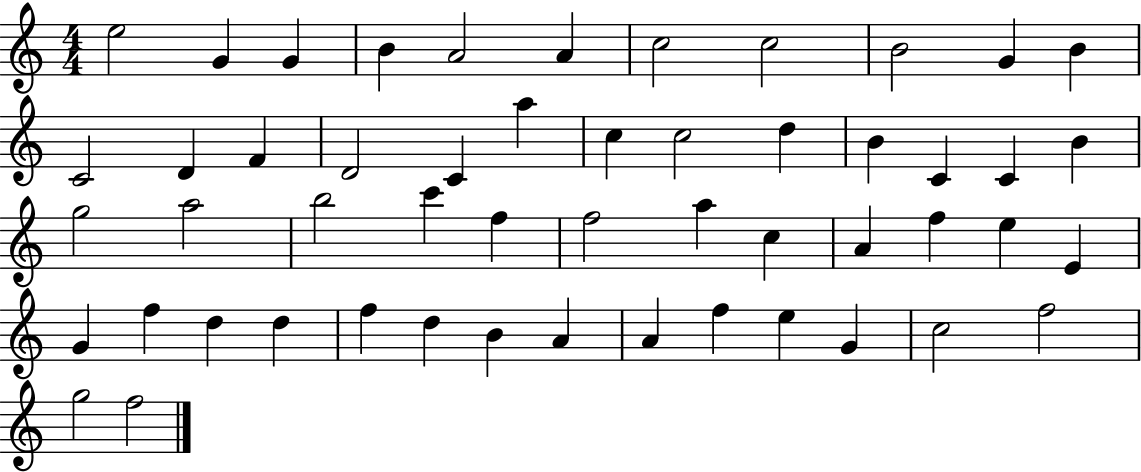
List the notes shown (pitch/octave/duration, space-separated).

E5/h G4/q G4/q B4/q A4/h A4/q C5/h C5/h B4/h G4/q B4/q C4/h D4/q F4/q D4/h C4/q A5/q C5/q C5/h D5/q B4/q C4/q C4/q B4/q G5/h A5/h B5/h C6/q F5/q F5/h A5/q C5/q A4/q F5/q E5/q E4/q G4/q F5/q D5/q D5/q F5/q D5/q B4/q A4/q A4/q F5/q E5/q G4/q C5/h F5/h G5/h F5/h